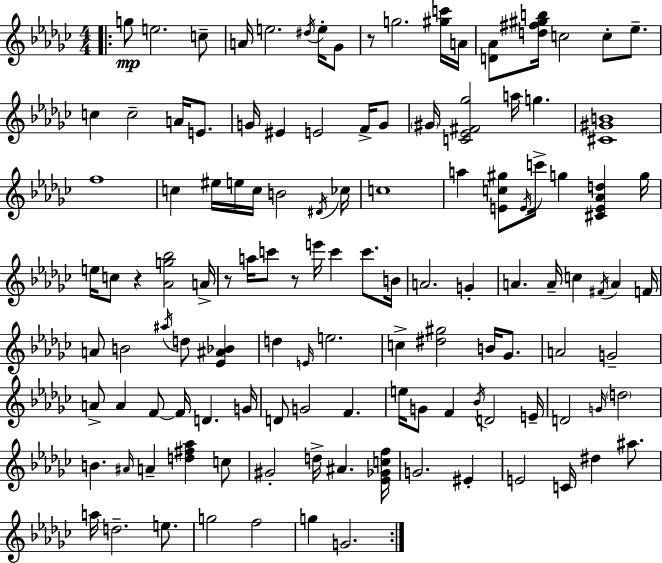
{
  \clef treble
  \numericTimeSignature
  \time 4/4
  \key ees \minor
  \repeat volta 2 { \bar ".|:" g''8\mp e''2. c''8-- | a'16 e''2. \acciaccatura { dis''16 } e''16-. ges'8 | r8 g''2. <gis'' c'''>16 a'16 | <d' aes'>8 <d'' fis'' gis'' b''>16 c''2 c''8-. ees''8.-- | \break c''4 c''2-- a'16 e'8. | g'16 eis'4 e'2 f'16-> g'8 | \parenthesize gis'16 <c' ees' fis' ges''>2 a''16 g''4. | <cis' gis' b'>1 | \break f''1 | c''4 eis''16 e''16 c''16 b'2 \acciaccatura { dis'16 } ces''16 | c''1 | a''4 <e' c'' gis''>8 \acciaccatura { e'16 } c'''16-> g''4 <cis' e' aes' d''>4 g''16 | \break e''16 c''8 r4 <aes' g'' bes''>2 a'16-> | r8 a''16 c'''8 r8 e'''16 c'''4 c'''8. b'16 | a'2. g'4-. | a'4. a'16-- c''4 \acciaccatura { fis'16 } a'4 f'16 | \break a'8 b'2 \acciaccatura { ais''16 } d''8 <ees' ais' bes'>4 | d''4 \grace { e'16 } e''2. | c''4-> <dis'' gis''>2 b'16 ges'8. | a'2 g'2-- | \break a'8-> a'4 f'8~ f'16 d'4. g'16 | d'8 g'2 f'4. | e''16 g'8 f'4 \acciaccatura { bes'16 } d'2 e'16-- | d'2 \grace { g'16 } \parenthesize d''2 | \break b'4. \grace { ais'16 } a'4-- <d'' fis'' aes''>4 c''8 | gis'2-. d''16-> ais'4. <ees' ges' c'' f''>16 | g'2. eis'4-. | e'2 c'16 dis''4 ais''8. | \break a''16 d''2.-- e''8. | g''2 f''2 | g''4 g'2. | }
}